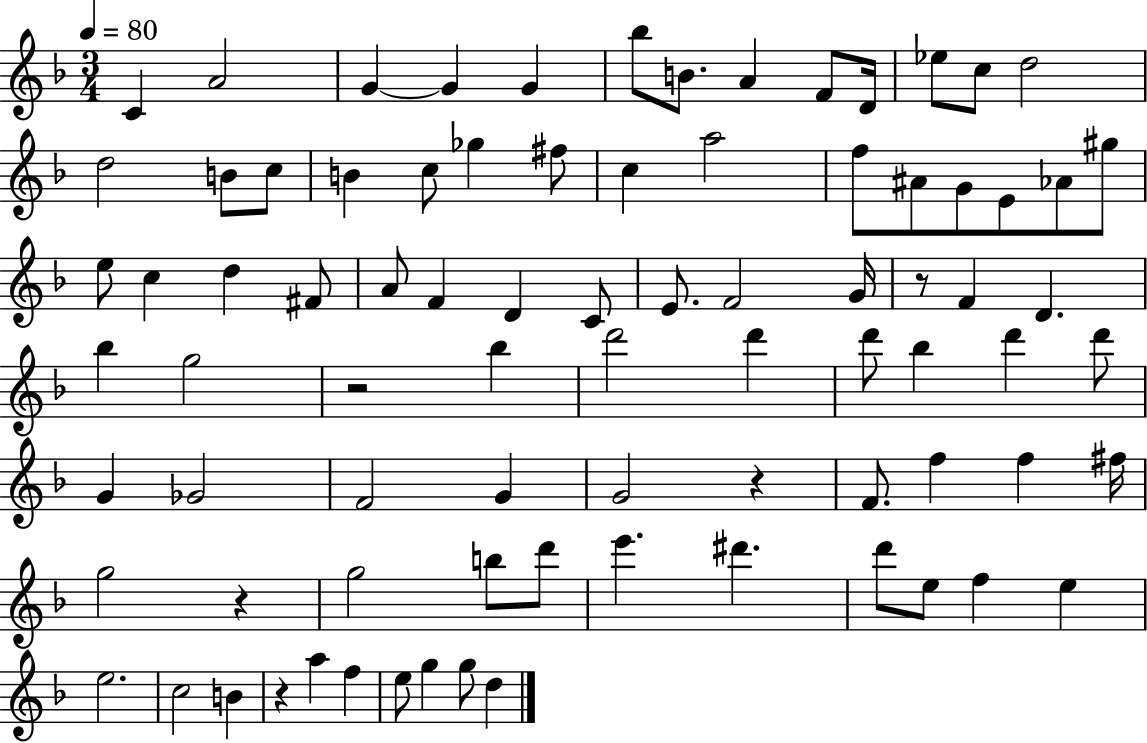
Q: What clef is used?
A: treble